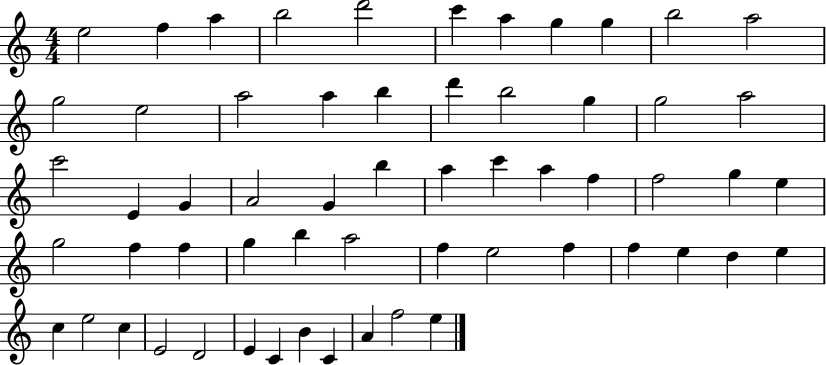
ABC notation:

X:1
T:
M:4/4
L:1/8
K:C
e4 f2 a2 | b4 d'4 | c'2 a2 g2 g2 | b4 a4 |
g4 e4 | a4 a2 b2 | d'2 b4 g2 | g4 a4 |
c'4 E2 G2 | A4 G2 b2 | a2 c'2 a2 f2 | f4 g2 e2 |
g4 f2 f2 | g2 b2 a4 | f2 e4 f2 | f2 e2 d2 e2 |
c2 e4 c2 | E4 D4 | E2 C2 B2 C2 | A2 f4 e2 |]